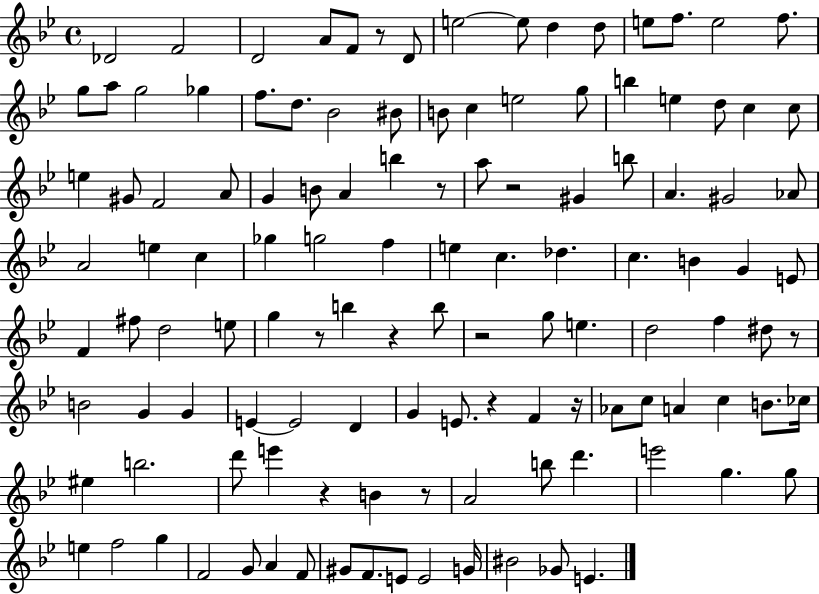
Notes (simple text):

Db4/h F4/h D4/h A4/e F4/e R/e D4/e E5/h E5/e D5/q D5/e E5/e F5/e. E5/h F5/e. G5/e A5/e G5/h Gb5/q F5/e. D5/e. Bb4/h B#4/e B4/e C5/q E5/h G5/e B5/q E5/q D5/e C5/q C5/e E5/q G#4/e F4/h A4/e G4/q B4/e A4/q B5/q R/e A5/e R/h G#4/q B5/e A4/q. G#4/h Ab4/e A4/h E5/q C5/q Gb5/q G5/h F5/q E5/q C5/q. Db5/q. C5/q. B4/q G4/q E4/e F4/q F#5/e D5/h E5/e G5/q R/e B5/q R/q B5/e R/h G5/e E5/q. D5/h F5/q D#5/e R/e B4/h G4/q G4/q E4/q E4/h D4/q G4/q E4/e. R/q F4/q R/s Ab4/e C5/e A4/q C5/q B4/e. Cb5/s E#5/q B5/h. D6/e E6/q R/q B4/q R/e A4/h B5/e D6/q. E6/h G5/q. G5/e E5/q F5/h G5/q F4/h G4/e A4/q F4/e G#4/e F4/e. E4/e E4/h G4/s B#4/h Gb4/e E4/q.